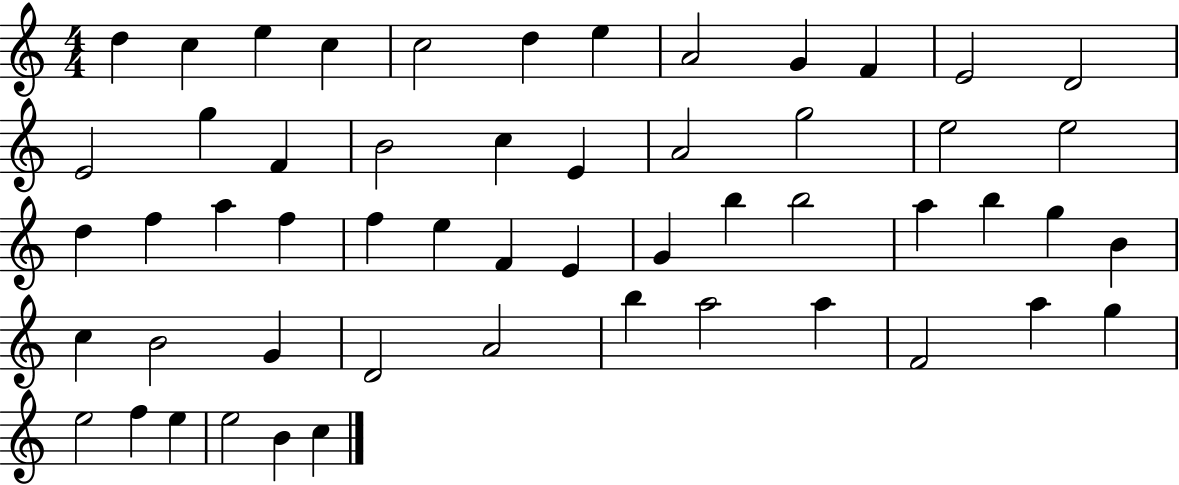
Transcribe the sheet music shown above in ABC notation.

X:1
T:
M:4/4
L:1/8
K:C
d2 c2 e2 c2 | c4 d2 e2 | A4 G2 F2 | E4 D4 |
E4 g2 F2 | B4 c2 E2 | A4 g4 | e4 e4 |
d2 f2 a2 f2 | f2 e2 F2 E2 | G2 b2 b4 | a2 b2 g2 B2 |
c2 B4 G2 | D4 A4 | b2 a4 a2 | F4 a2 g2 |
e4 f2 e2 | e4 B2 c2 |]